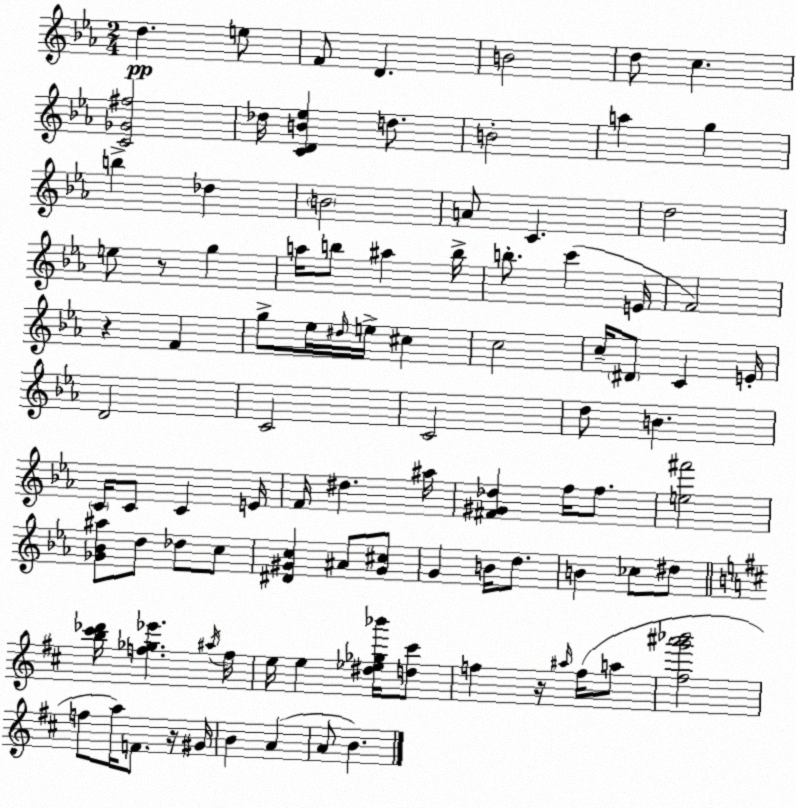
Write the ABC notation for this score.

X:1
T:
M:2/4
L:1/8
K:Cm
!pp!d3 =e | F D3 | =B4 | d c3 |
[C_G^f]4 | _d/2 [C=D=Be]2 =d3/2 | .=B4 | =a2 g2 |
!accent!=b2 _d2 | =B4 | =A C3 | d4 |
=e z g2 | =a/2 =b ^a2 !accent!=b/2 | .=b3/2 (c'2 =E/2 | F4) |
z2 F2 | !accent!g e/2 {^d/2} !accent!=e/2 ^c2 | c4 | !tenuto!c/2 ^D C2 .=E/2 |
D4 | C4 | C4 | d =B3 |
C/2 C C2 =E/2 | F/2 ^d3 ^a/2 | [^F^G_d]2 =f/2 =f3/2 | [=e^f']4 |
[_GB^a] d _d c | [^D^Gc]2 ^A [^G^c] | G2 =B/2 d3/2 | =B2 _c ^d ||
K:D
[bc'_d']/2 [=f_g_e']3 {/^a/2} =f/2 | e/2 e2 [^d_e_g_b']/2 [=dc'] | =f2 z/2 {^a/2} (=f/2 =a | [fg'^a'_b']4 |
=f a/2) =F3/2 z/2 ^G/2 | B2 (A2 | A B3) |]